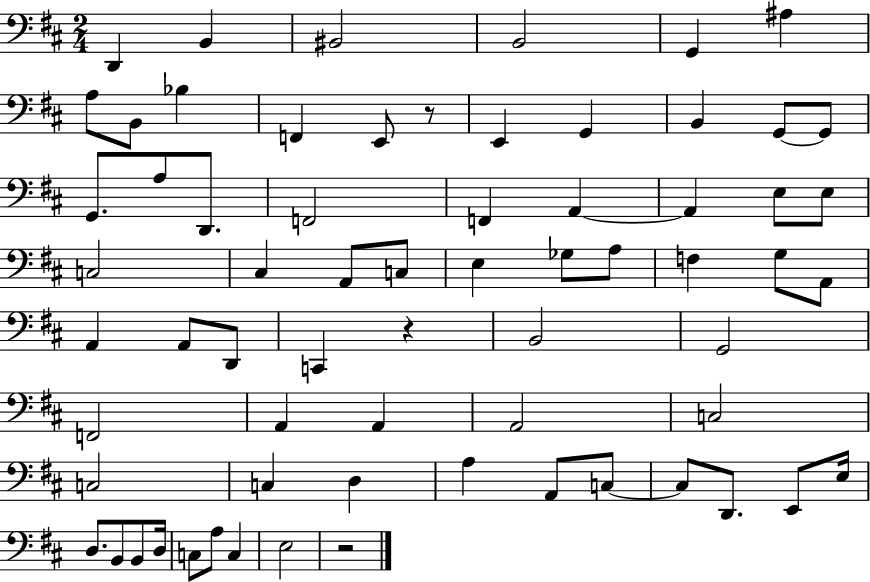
X:1
T:
M:2/4
L:1/8
K:D clef=bass
D,,2 B,,2 | ^B,,4 | B,,4 | G,,2 ^A,2 |
A, B,, _B,2 | =F,,2 E,, z | E,,2 G,,2 | B,,2 G,,- G,, |
G,,3/2 A, D,,3/2 | =F,,4 | =F,,2 A,,2- | A,,2 E, E, |
=C,4 | C,2 A,, =C, | E,2 _G, A, | =F,2 G, A,, |
A,,2 A,, D,, | =C,,2 z2 | B,,4 | G,,4 |
=F,,4 | A,,2 A,,2 | A,,4 | =C,4 |
=C,4 | =C,2 D,2 | A,2 A,, =C,- | =C, D,,3/2 E,, E,/2 |
D,3/2 B,, B,, D,/2 | =C, A, =C,2 | E,4 | z4 |]